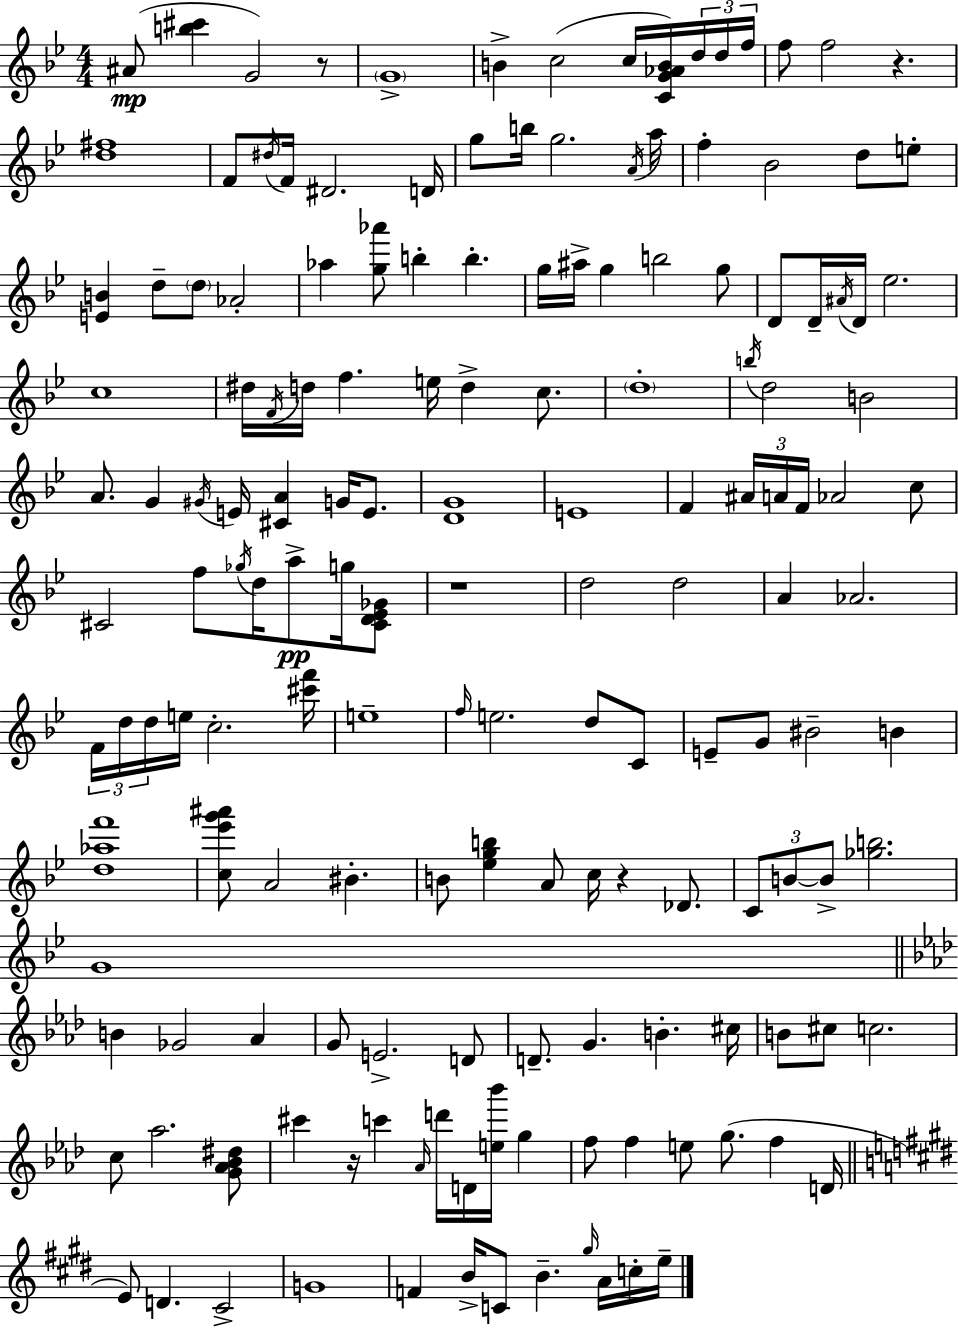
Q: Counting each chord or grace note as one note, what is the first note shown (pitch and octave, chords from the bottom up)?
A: A#4